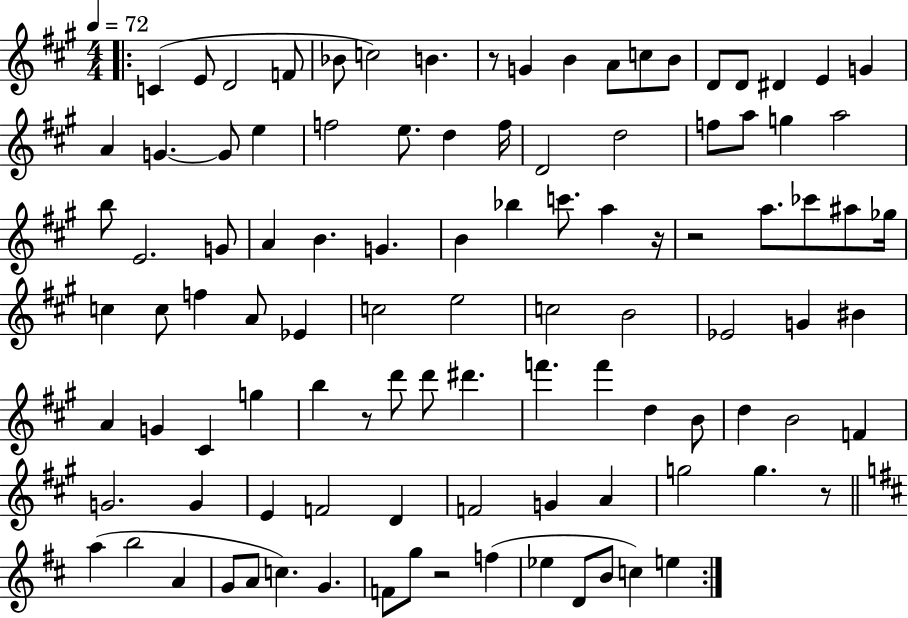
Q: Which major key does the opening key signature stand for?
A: A major